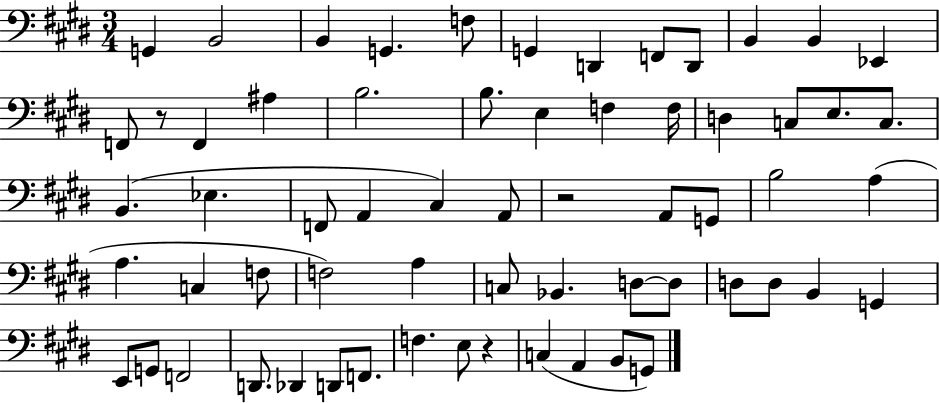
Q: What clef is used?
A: bass